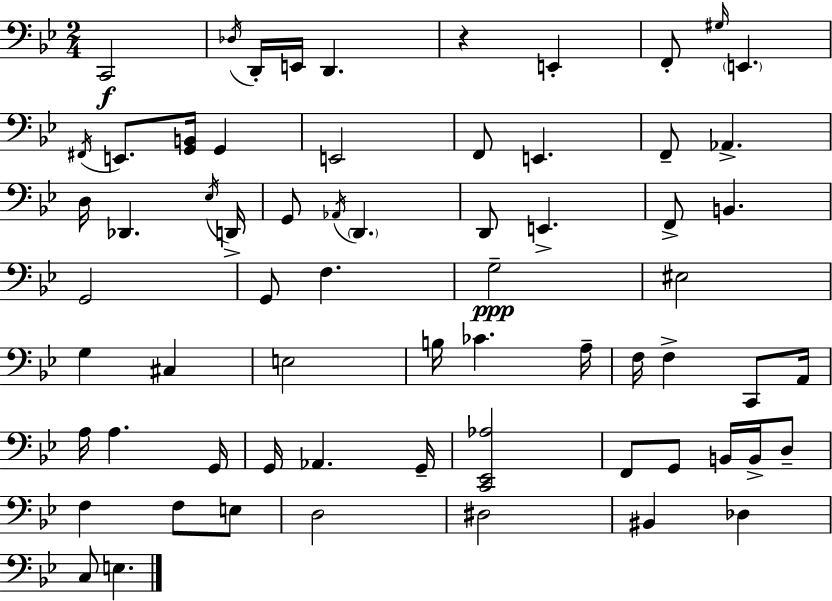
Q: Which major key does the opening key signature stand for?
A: Bb major